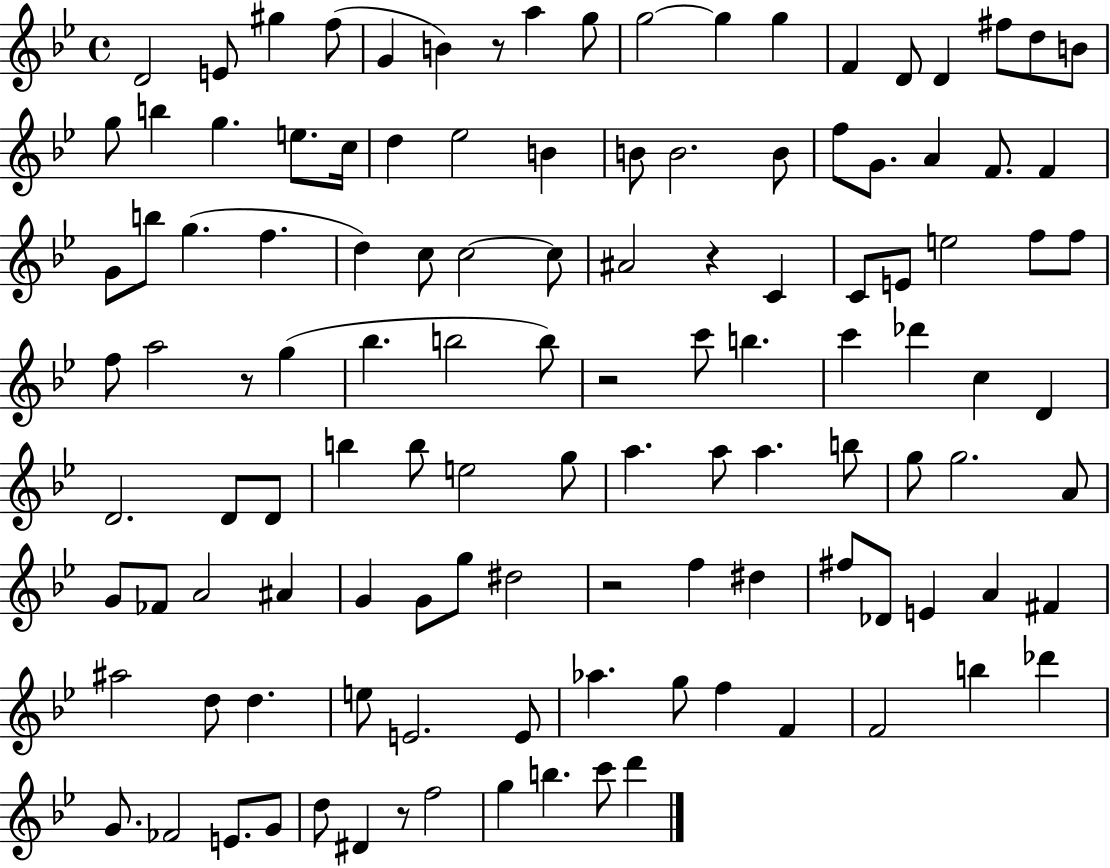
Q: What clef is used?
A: treble